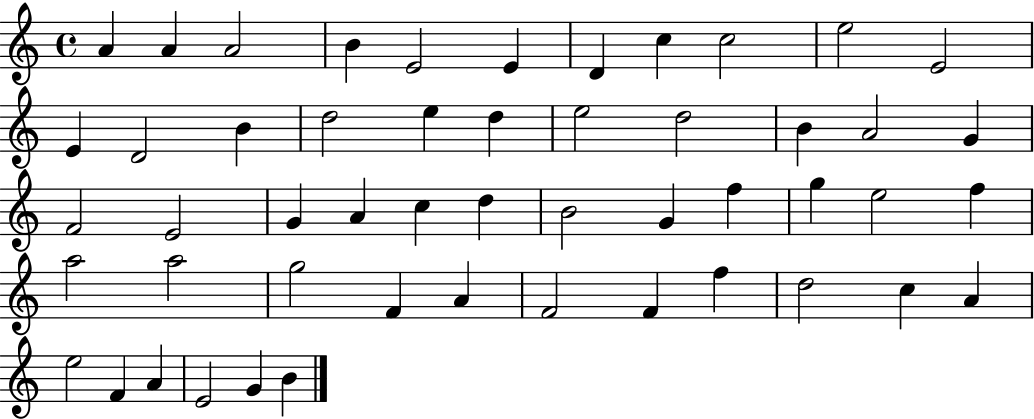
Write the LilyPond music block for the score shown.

{
  \clef treble
  \time 4/4
  \defaultTimeSignature
  \key c \major
  a'4 a'4 a'2 | b'4 e'2 e'4 | d'4 c''4 c''2 | e''2 e'2 | \break e'4 d'2 b'4 | d''2 e''4 d''4 | e''2 d''2 | b'4 a'2 g'4 | \break f'2 e'2 | g'4 a'4 c''4 d''4 | b'2 g'4 f''4 | g''4 e''2 f''4 | \break a''2 a''2 | g''2 f'4 a'4 | f'2 f'4 f''4 | d''2 c''4 a'4 | \break e''2 f'4 a'4 | e'2 g'4 b'4 | \bar "|."
}